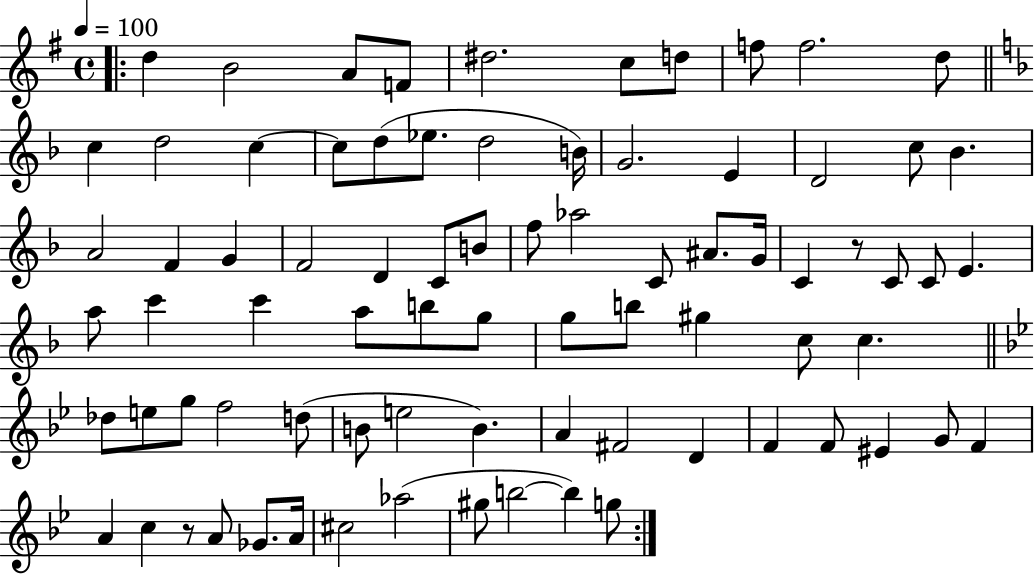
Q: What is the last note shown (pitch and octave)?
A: G5